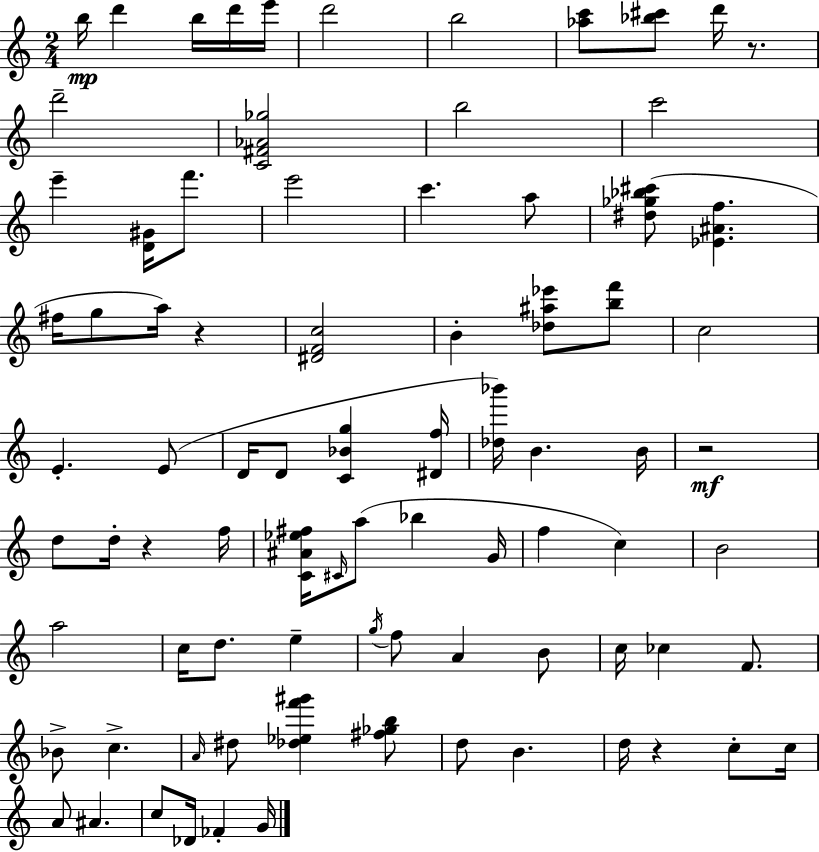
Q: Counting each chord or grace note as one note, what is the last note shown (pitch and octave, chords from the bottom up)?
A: G4